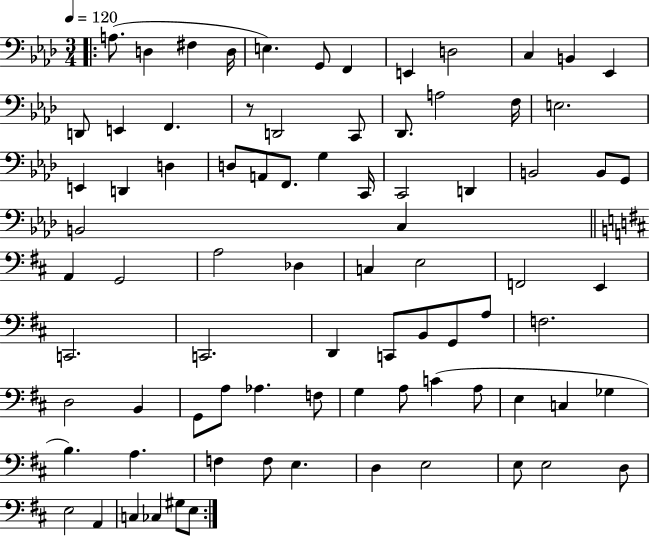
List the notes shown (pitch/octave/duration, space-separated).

A3/e. D3/q F#3/q D3/s E3/q. G2/e F2/q E2/q D3/h C3/q B2/q Eb2/q D2/e E2/q F2/q. R/e D2/h C2/e Db2/e. A3/h F3/s E3/h. E2/q D2/q D3/q D3/e A2/e F2/e. G3/q C2/s C2/h D2/q B2/h B2/e G2/e B2/h C3/q A2/q G2/h A3/h Db3/q C3/q E3/h F2/h E2/q C2/h. C2/h. D2/q C2/e B2/e G2/e A3/e F3/h. D3/h B2/q G2/e A3/e Ab3/q. F3/e G3/q A3/e C4/q A3/e E3/q C3/q Gb3/q B3/q. A3/q. F3/q F3/e E3/q. D3/q E3/h E3/e E3/h D3/e E3/h A2/q C3/q Cb3/q G#3/e E3/e